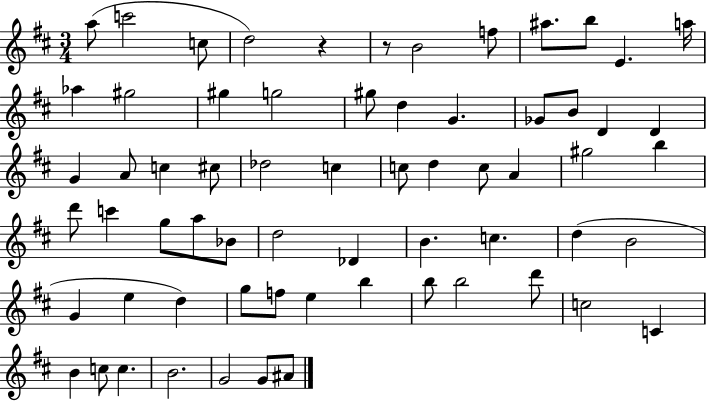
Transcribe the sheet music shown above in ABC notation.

X:1
T:
M:3/4
L:1/8
K:D
(a =c'4 =c | d4) z2 | z B4 =f | ^a3/2 b E3 =a/2 |
_a2 ^g4 | ^g2 =g4 | ^g d2 =G3 | _G B D2 D2 |
G2 A =c2 ^c | _d4 =c2 | =c d2 =c A2 | ^g4 b2 |
d' =c'2 g a _B | d4 _D2 | B3 =c3 | (d2 B4 |
G2 e2 d2) | g =f e2 b2 | b b4 d' | =c4 =C2 |
B2 =c =c3 | B6 | G4 G ^A |]